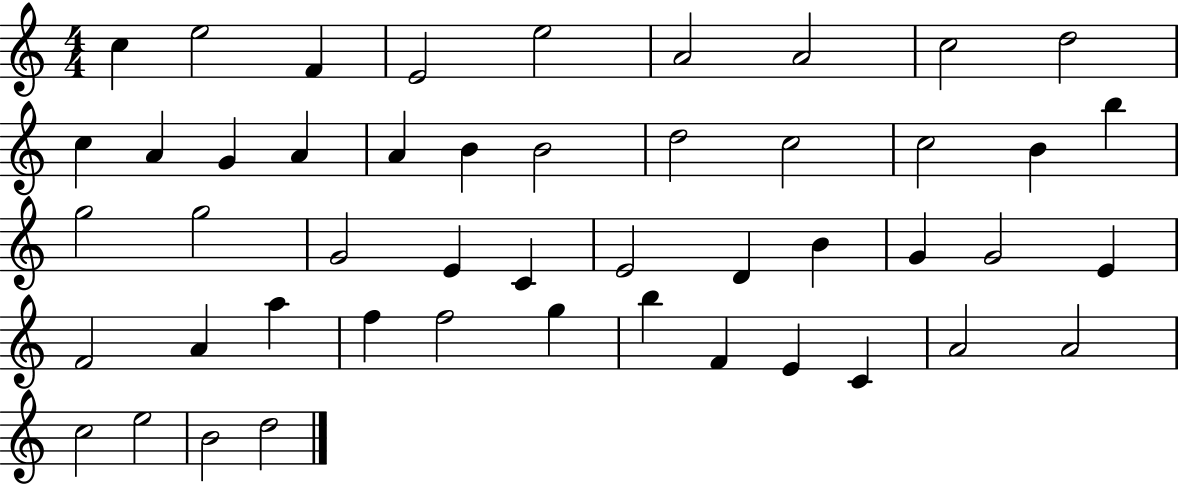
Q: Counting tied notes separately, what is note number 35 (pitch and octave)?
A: A5